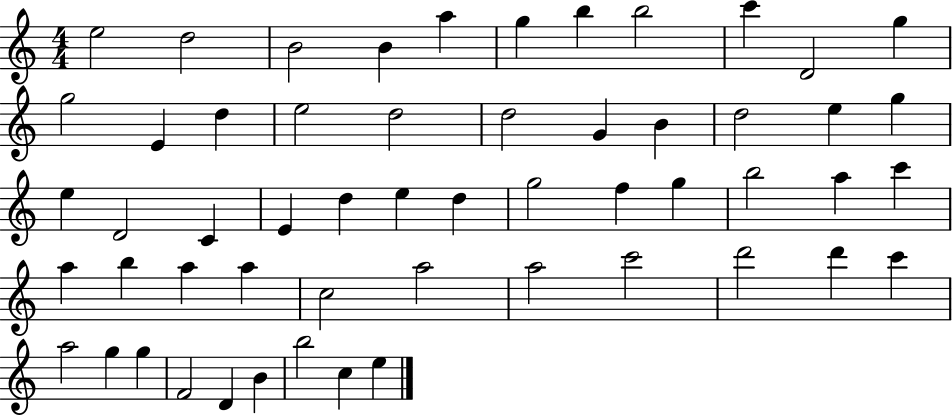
X:1
T:
M:4/4
L:1/8
K:C
e4 d4 | B4 B2 a2 | g2 b2 b4 | c'2 D4 g2 |
g4 E2 d2 | e4 d4 | d4 G2 B2 | d4 e2 g2 |
e2 D4 C2 | E2 d2 e2 d2 | g4 f2 g2 | b4 a2 c'2 |
a2 b2 a2 a2 | c4 a4 | a4 c'4 | d'4 d'2 c'2 |
a4 g2 g2 | F4 D2 B2 | b4 c2 e2 |]